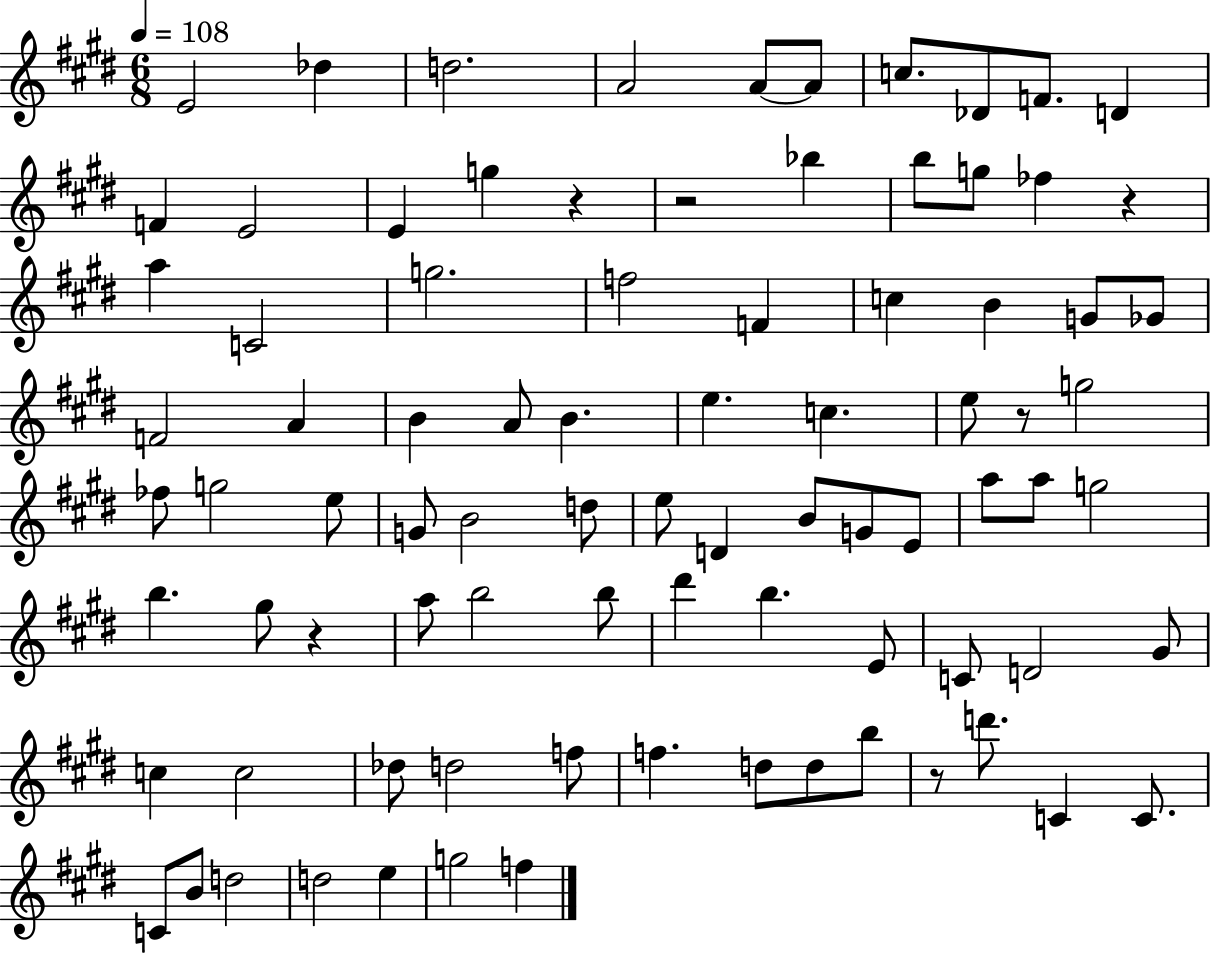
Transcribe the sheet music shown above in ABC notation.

X:1
T:
M:6/8
L:1/8
Q:1/4=108
K:E
E4 _d2 | =d6 | A4 A- A | =c3/2 _D =F3/2 =D2 |
=F2 E4 | E2 =g2 z2 | z4 _b2 | b =g _f2 z2 |
a2 =C4 | =g6 | =f4 =F2 | =c2 B2 =G _G |
=F4 A2 | B2 A B3 | e3 =c3 | e z =g4 |
_f =g4 e | =G B4 =d | e =D2 B =G E | a a =g4 |
b3 g z2 | a b4 b | d'2 b3 E | =C =D4 G |
=c2 =c4 | _d =d4 =f | =f3 =d =d b | z =d'3/2 =C2 =C3/2 |
=C B =d4 | =d4 e2 | =g4 =f2 |]